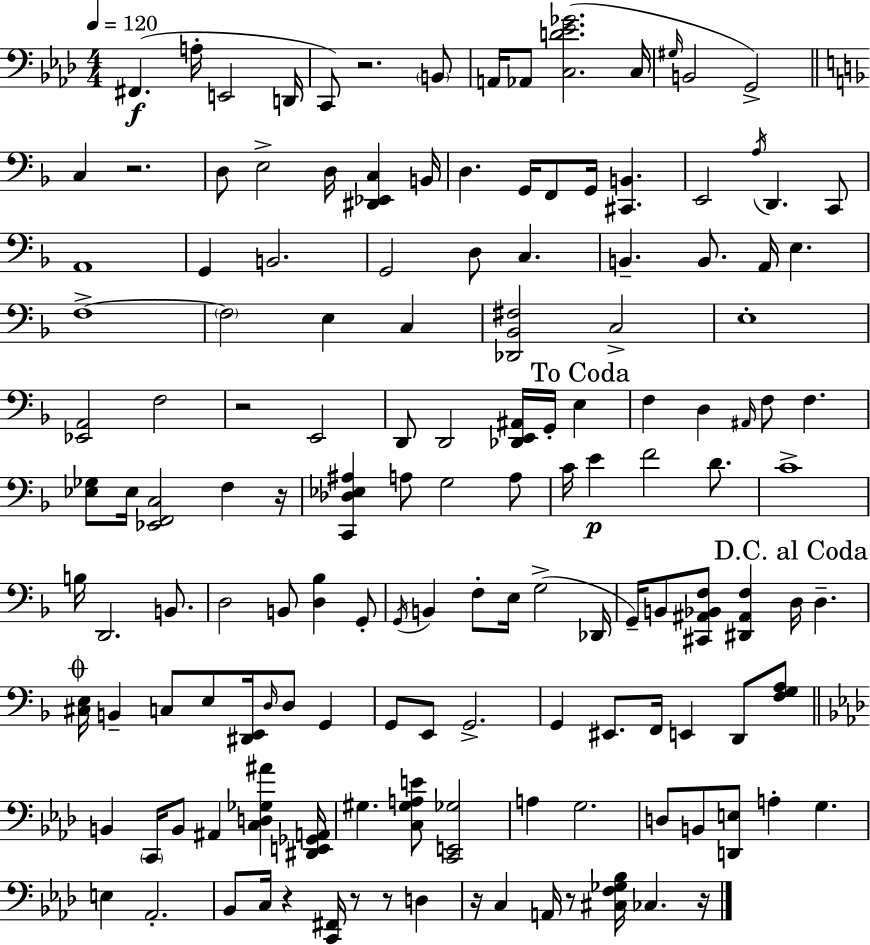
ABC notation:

X:1
T:
M:4/4
L:1/8
Q:1/4=120
K:Fm clef=bass
(!f!^F,,3 .=A,/2 =E,,4 =D,,/2 | C,,) z6 =B,, | =A,,/2 _A,, ([C,=DE_G]6 C,/2 | {^G,/2} =B,,4 !accent!=G,,4) ||
K:F clef=bass
C,2 z6 | D, !accent!E,4 D,/2 [^D,,_E,,C,]2 =B,,/2 | D,3 G,,/2 F,, G,,/2 [^C,,=B,,]3 | E,,4 {/A,/2} D,,3 C,, |
A,,8 | G,,2 =B,,6 | G,,4 D, C,3 | !tenuto!=B,,3 =B,,3/2 A,,/2 E,3 |
!accent!F,8- | F,4 E,2 C,2 | [_D,,B,,^F,]4 !accent!C,4 | .E,8 |
[_E,,A,,]4 F,4 | z4 E,,4 | D,, D,,4 [_D,,E,,^A,,]/2 .G,,/2 E,2 "^To Coda"| F,2 D,2 {^A,,/2} F, F,3 |
[_E,_G,] _E,/2 [_E,,F,,C,]4 F,2 z/2 | [C,,_D,_E,^A,]2 =A, G,4 =A, | C/2 !p!E2 F4 D3/2 | !accent!C8 |
=B,/2 D,,6 =B,,3/2 | D,4 =B,, [D,_B,]2 .G,, | {/G,,/2} =B,,2 .F, E,/2 (!accent!G,4 _D,,/2 | !tenuto!G,,/2) =B,, [^C,,^A,,_B,,F,] [^D,,^A,,F,]2 =D,/2 !tenuto!=D,3 "^D.C. al Coda"|
!coda![^C,E,]/2 !tenuto!=B,,2 =C, E, [^D,,E,,]/2 {=D,/2} =D, G,,2 | G,, E,, !accent!G,,6 | G,,2 ^E,,3/2 F,,/2 =E,,2 D,, [F,G,A,] ||
K:Ab clef=bass
=B,,2 C,,/2 =B,, ^A,,2 [C,=D,_G,^A]2 [^D,,=E,,_G,,=A,,]/2 | ^G,3 [C,^G,=A,=E] [C,,=E,,_G,]4 | =A,2 G,6 | =D, =B,, [=D,,=E,] .=A,2 G,3 |
=E,2 .A,,6 | B,, C,/2 z2 [C,,^F,,]/2 z z =D,2 | z/2 C,2 =A,,/2 z [^C,F,_G,B,]/2 _C,3 z/2 |]